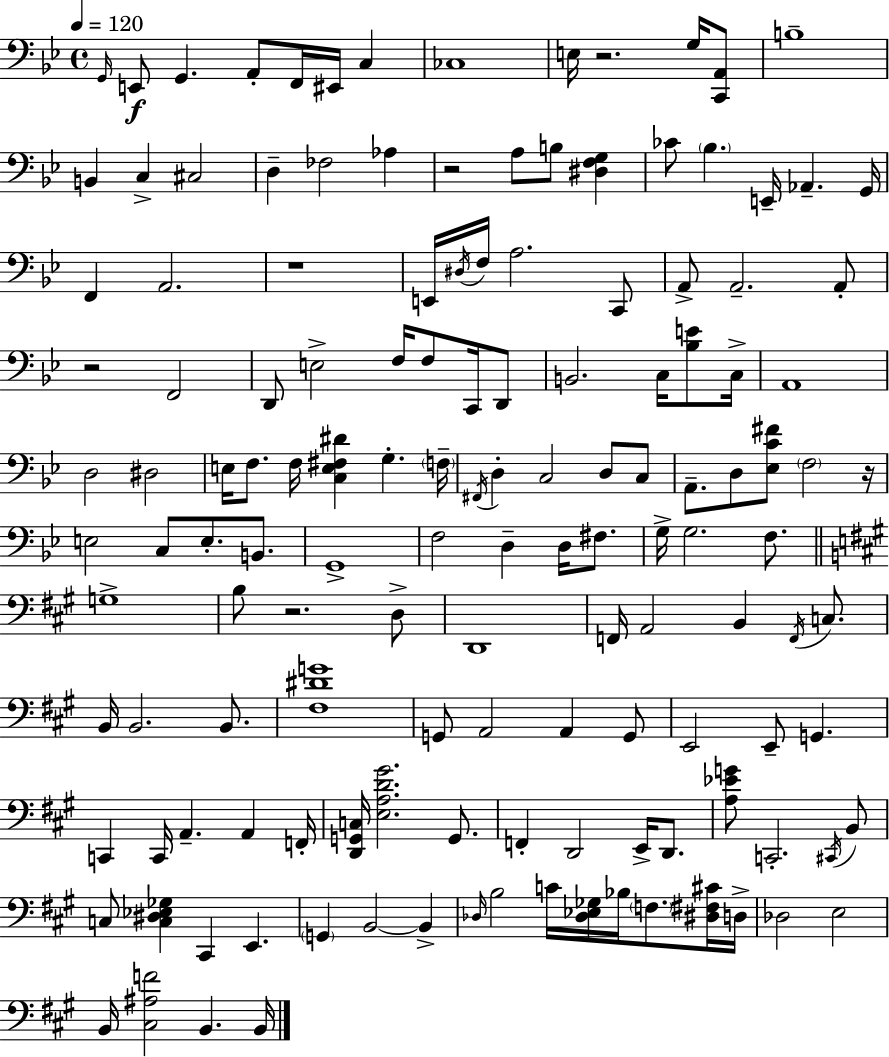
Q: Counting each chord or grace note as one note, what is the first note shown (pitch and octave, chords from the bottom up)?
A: G2